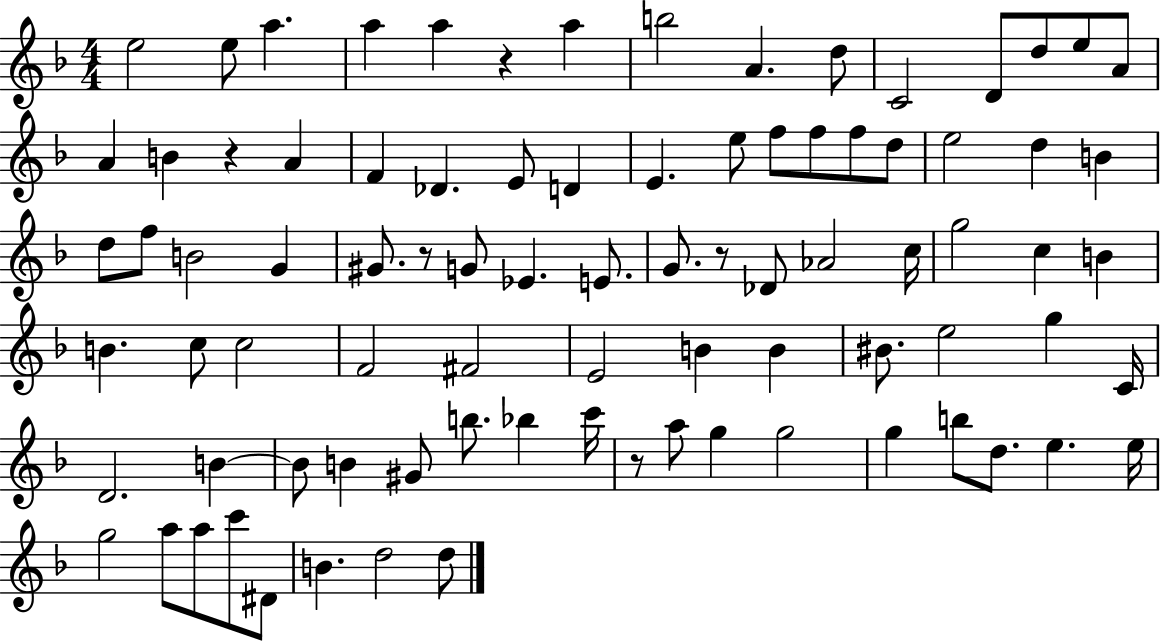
E5/h E5/e A5/q. A5/q A5/q R/q A5/q B5/h A4/q. D5/e C4/h D4/e D5/e E5/e A4/e A4/q B4/q R/q A4/q F4/q Db4/q. E4/e D4/q E4/q. E5/e F5/e F5/e F5/e D5/e E5/h D5/q B4/q D5/e F5/e B4/h G4/q G#4/e. R/e G4/e Eb4/q. E4/e. G4/e. R/e Db4/e Ab4/h C5/s G5/h C5/q B4/q B4/q. C5/e C5/h F4/h F#4/h E4/h B4/q B4/q B#4/e. E5/h G5/q C4/s D4/h. B4/q B4/e B4/q G#4/e B5/e. Bb5/q C6/s R/e A5/e G5/q G5/h G5/q B5/e D5/e. E5/q. E5/s G5/h A5/e A5/e C6/e D#4/e B4/q. D5/h D5/e